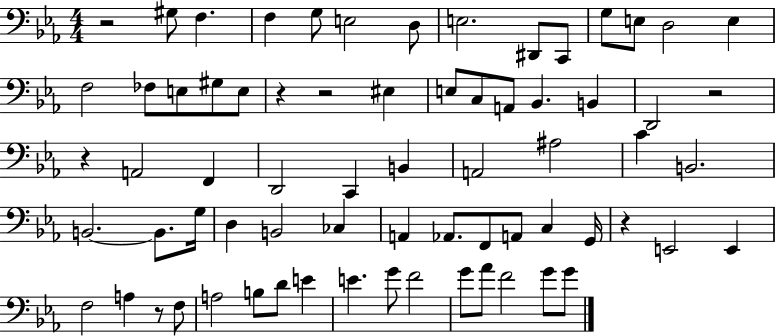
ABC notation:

X:1
T:
M:4/4
L:1/8
K:Eb clef=bass
z4 ^G, F,3 | F,2 G, =E,4 D, | =E,6 ^D,, C,, | G, =E, D,4 =E,2 |
F,4 _F, =E, ^G, =E, | z2 z4 ^E,2 | =E, C, =A,, B,,3 =B,,2 | D,,4 z4 |
z2 =A,,4 F,,2 | D,,4 C,,2 =B,,2 | =A,,4 ^A,4 | C2 =B,,6 |
=B,,6- =B,,3/2 G,/2 | D,2 =B,,4 _C,2 | =A,,2 _A,,3/2 F,, =A,, C,2 G,,/2 | z2 =E,,4 =E,,2 |
F,4 =A,2 z F, | =A,4 =B, D =E2 | =E3 G F4 | G A F4 G G |]